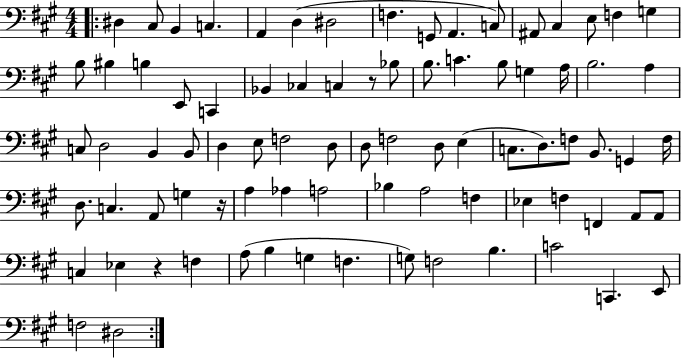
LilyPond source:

{
  \clef bass
  \numericTimeSignature
  \time 4/4
  \key a \major
  \repeat volta 2 { \bar ".|:" dis4 cis8 b,4 c4. | a,4 d4( dis2 | f4. g,8 a,4. c8) | ais,8 cis4 e8 f4 g4 | \break b8 bis4 b4 e,8 c,4 | bes,4 ces4 c4 r8 bes8 | b8. c'4. b8 g4 a16 | b2. a4 | \break c8 d2 b,4 b,8 | d4 e8 f2 d8 | d8 f2 d8 e4( | c8. d8.) f8 b,8. g,4 f16 | \break d8. c4. a,8 g4 r16 | a4 aes4 a2 | bes4 a2 f4 | ees4 f4 f,4 a,8 a,8 | \break c4 ees4 r4 f4 | a8( b4 g4 f4. | g8) f2 b4. | c'2 c,4. e,8 | \break f2 dis2 | }
}